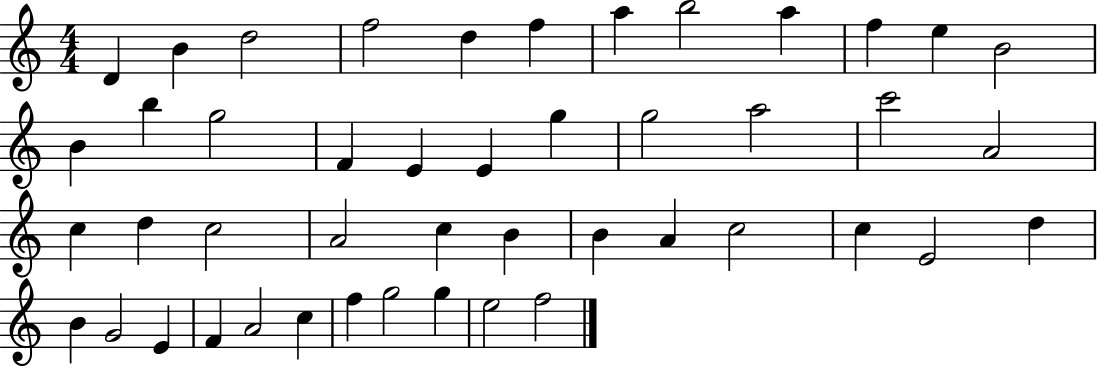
D4/q B4/q D5/h F5/h D5/q F5/q A5/q B5/h A5/q F5/q E5/q B4/h B4/q B5/q G5/h F4/q E4/q E4/q G5/q G5/h A5/h C6/h A4/h C5/q D5/q C5/h A4/h C5/q B4/q B4/q A4/q C5/h C5/q E4/h D5/q B4/q G4/h E4/q F4/q A4/h C5/q F5/q G5/h G5/q E5/h F5/h